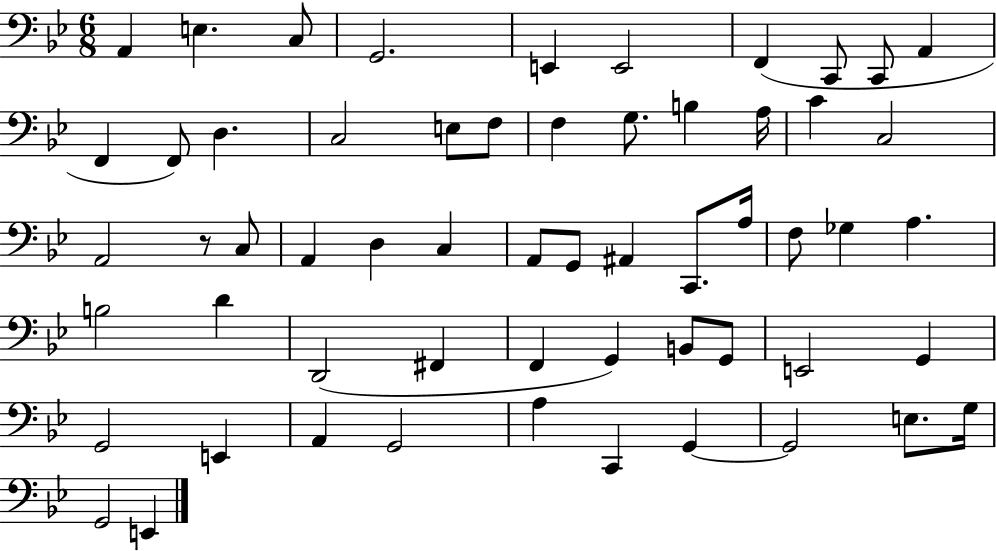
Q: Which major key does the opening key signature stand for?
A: Bb major